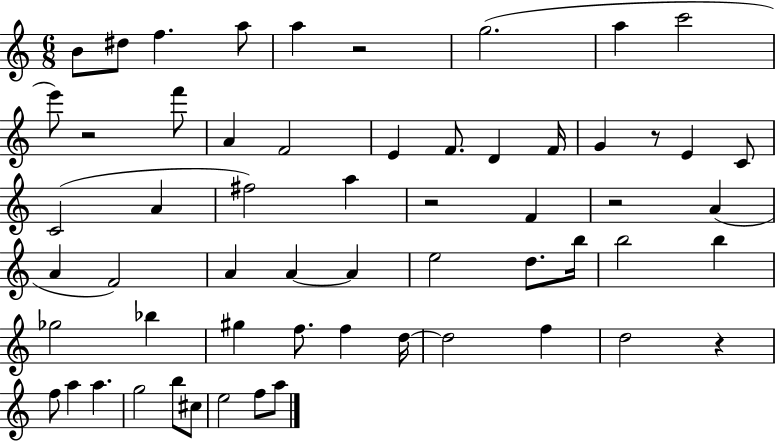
B4/e D#5/e F5/q. A5/e A5/q R/h G5/h. A5/q C6/h E6/e R/h F6/e A4/q F4/h E4/q F4/e. D4/q F4/s G4/q R/e E4/q C4/e C4/h A4/q F#5/h A5/q R/h F4/q R/h A4/q A4/q F4/h A4/q A4/q A4/q E5/h D5/e. B5/s B5/h B5/q Gb5/h Bb5/q G#5/q F5/e. F5/q D5/s D5/h F5/q D5/h R/q F5/e A5/q A5/q. G5/h B5/e C#5/e E5/h F5/e A5/e